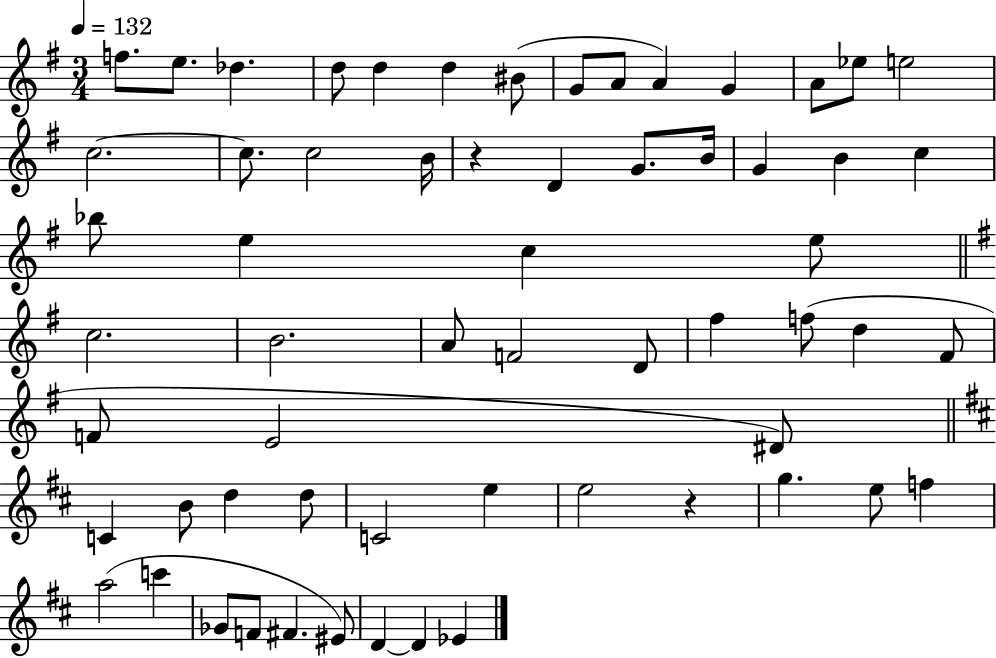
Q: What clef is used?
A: treble